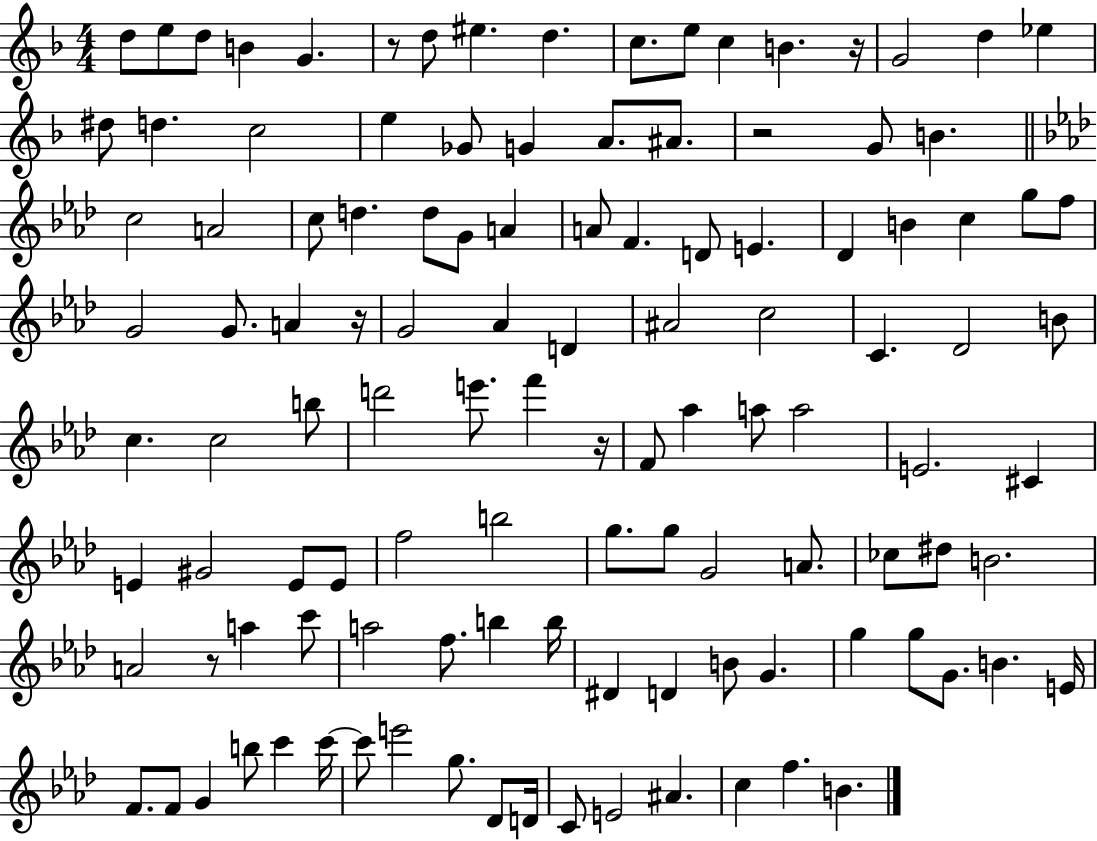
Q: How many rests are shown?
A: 6